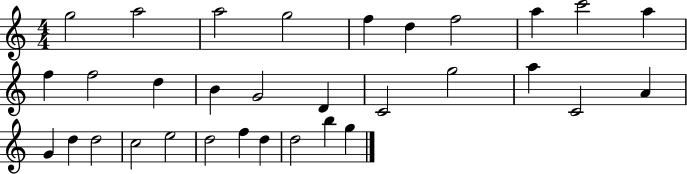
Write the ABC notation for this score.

X:1
T:
M:4/4
L:1/8
K:C
g4 a4 | a4 g4 | f2 d2 f4 | a2 c'4 a2 |
f2 f4 d2 | B2 G4 D2 | C4 g4 | a2 C4 A2 |
G2 d2 d4 | c4 e4 | d4 f2 d2 | d4 b2 g2 |]